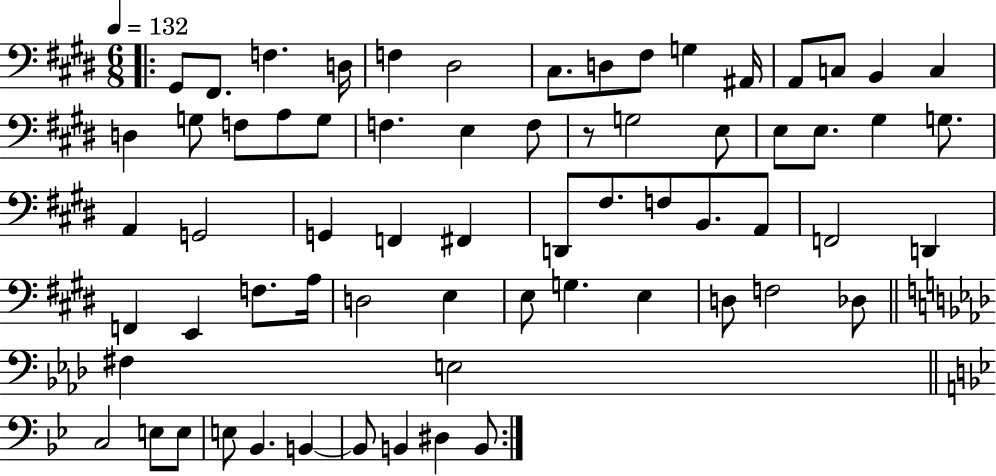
G#2/e F#2/e. F3/q. D3/s F3/q D#3/h C#3/e. D3/e F#3/e G3/q A#2/s A2/e C3/e B2/q C3/q D3/q G3/e F3/e A3/e G3/e F3/q. E3/q F3/e R/e G3/h E3/e E3/e E3/e. G#3/q G3/e. A2/q G2/h G2/q F2/q F#2/q D2/e F#3/e. F3/e B2/e. A2/e F2/h D2/q F2/q E2/q F3/e. A3/s D3/h E3/q E3/e G3/q. E3/q D3/e F3/h Db3/e F#3/q E3/h C3/h E3/e E3/e E3/e Bb2/q. B2/q B2/e B2/q D#3/q B2/e